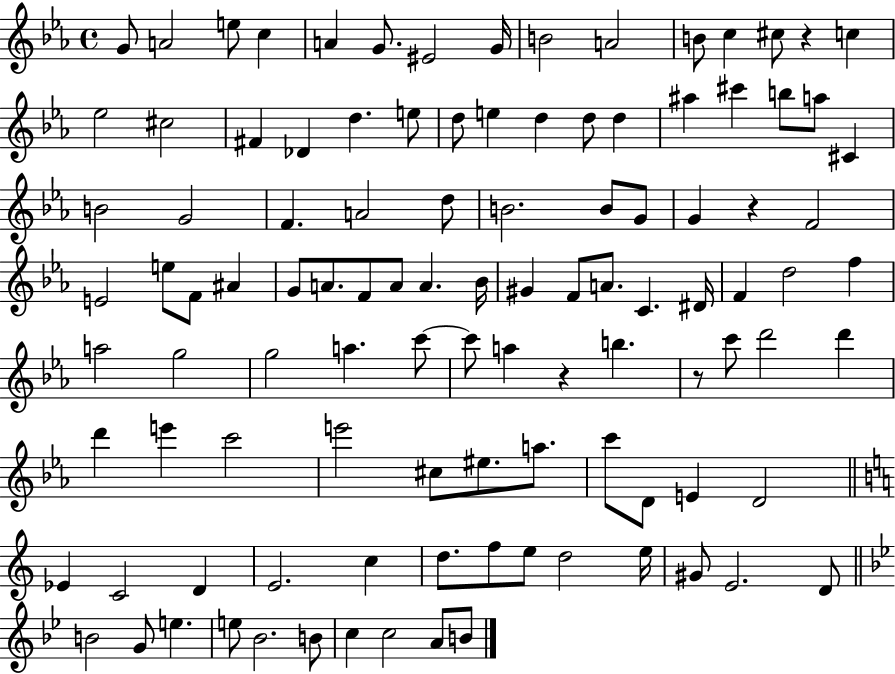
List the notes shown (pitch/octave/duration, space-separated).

G4/e A4/h E5/e C5/q A4/q G4/e. E#4/h G4/s B4/h A4/h B4/e C5/q C#5/e R/q C5/q Eb5/h C#5/h F#4/q Db4/q D5/q. E5/e D5/e E5/q D5/q D5/e D5/q A#5/q C#6/q B5/e A5/e C#4/q B4/h G4/h F4/q. A4/h D5/e B4/h. B4/e G4/e G4/q R/q F4/h E4/h E5/e F4/e A#4/q G4/e A4/e. F4/e A4/e A4/q. Bb4/s G#4/q F4/e A4/e. C4/q. D#4/s F4/q D5/h F5/q A5/h G5/h G5/h A5/q. C6/e C6/e A5/q R/q B5/q. R/e C6/e D6/h D6/q D6/q E6/q C6/h E6/h C#5/e E#5/e. A5/e. C6/e D4/e E4/q D4/h Eb4/q C4/h D4/q E4/h. C5/q D5/e. F5/e E5/e D5/h E5/s G#4/e E4/h. D4/e B4/h G4/e E5/q. E5/e Bb4/h. B4/e C5/q C5/h A4/e B4/e